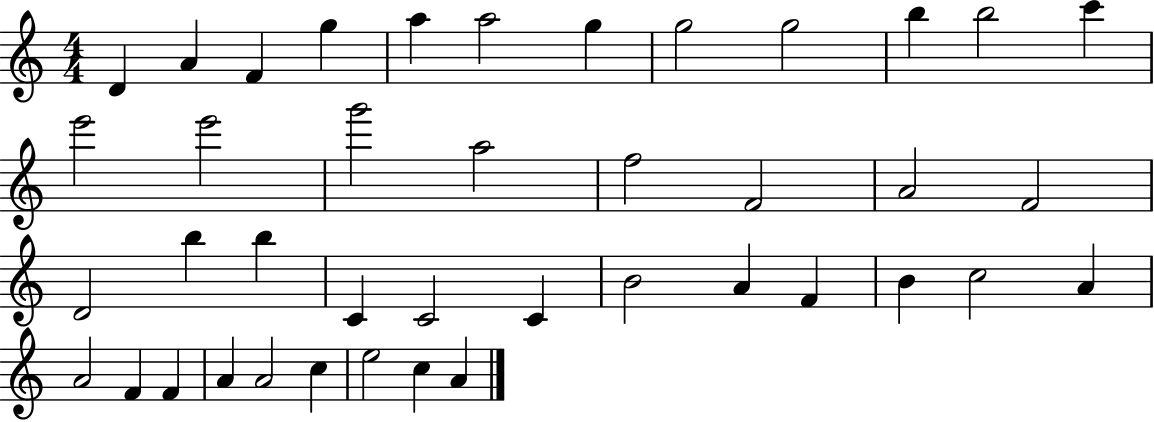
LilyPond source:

{
  \clef treble
  \numericTimeSignature
  \time 4/4
  \key c \major
  d'4 a'4 f'4 g''4 | a''4 a''2 g''4 | g''2 g''2 | b''4 b''2 c'''4 | \break e'''2 e'''2 | g'''2 a''2 | f''2 f'2 | a'2 f'2 | \break d'2 b''4 b''4 | c'4 c'2 c'4 | b'2 a'4 f'4 | b'4 c''2 a'4 | \break a'2 f'4 f'4 | a'4 a'2 c''4 | e''2 c''4 a'4 | \bar "|."
}